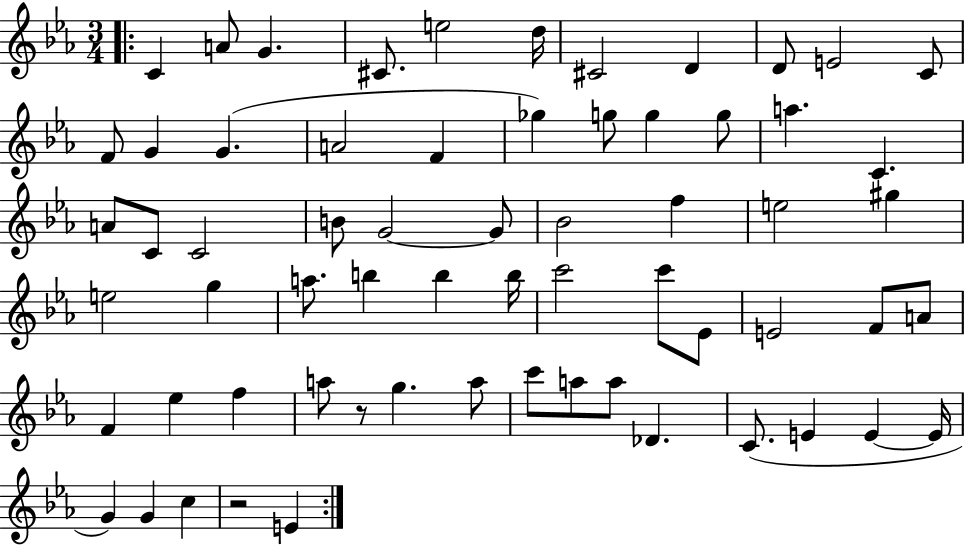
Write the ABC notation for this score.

X:1
T:
M:3/4
L:1/8
K:Eb
|: C2 =A G3 | ^C3/2 =e4 d/2 | ^C4 D2 | D =E4 C |
F G2 (G3 | =A4 F2 | _g2) =g =g2 =g | =a3 C3 |
=A C C4 | =B G4- G | B4 f2 | =e4 ^g2 |
=e4 g2 | =a3/2 =b2 =b2 =b/2 | c'4 c' E | =E4 F =A |
F2 e2 f2 | =a z g3 =a | c' =a =a _D3 | (C3/2 =E2 =E2- =E/2 |
G2) G2 c2 | z4 =E2 :|